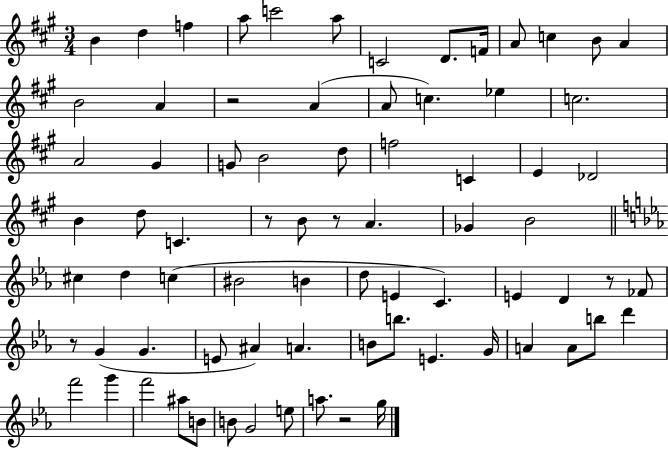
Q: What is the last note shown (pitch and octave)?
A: G5